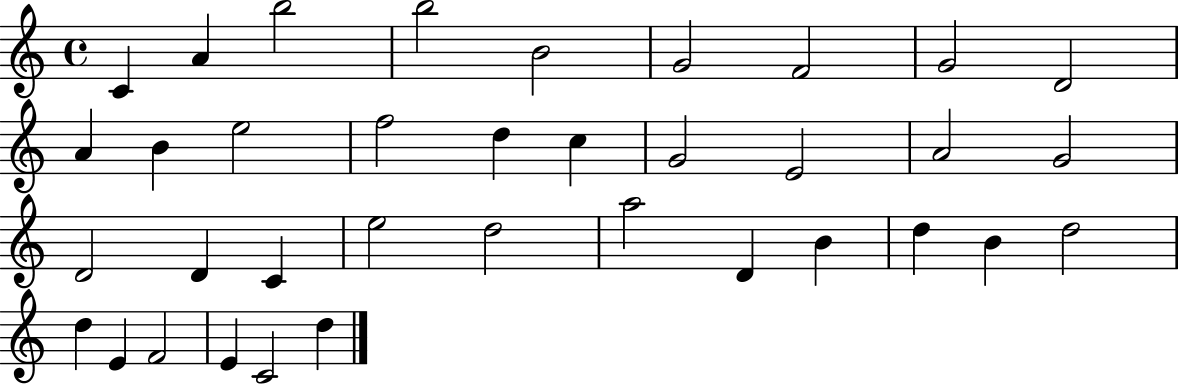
C4/q A4/q B5/h B5/h B4/h G4/h F4/h G4/h D4/h A4/q B4/q E5/h F5/h D5/q C5/q G4/h E4/h A4/h G4/h D4/h D4/q C4/q E5/h D5/h A5/h D4/q B4/q D5/q B4/q D5/h D5/q E4/q F4/h E4/q C4/h D5/q